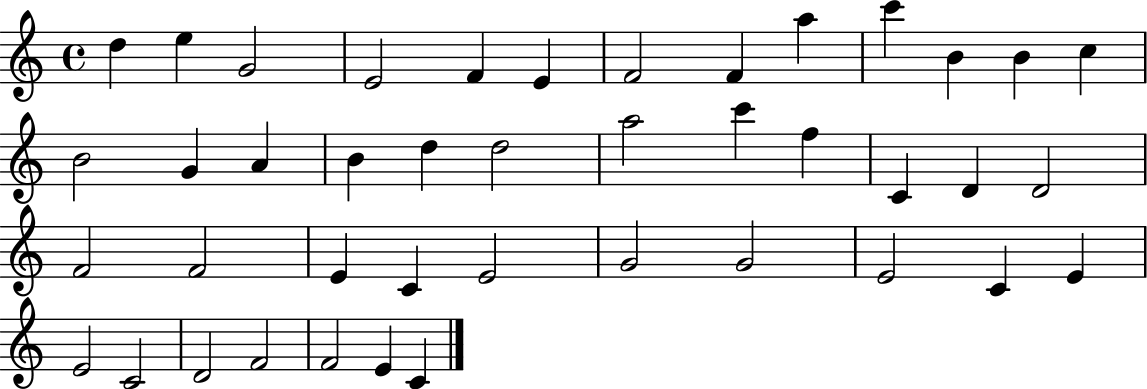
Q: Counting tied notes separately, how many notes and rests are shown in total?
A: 42